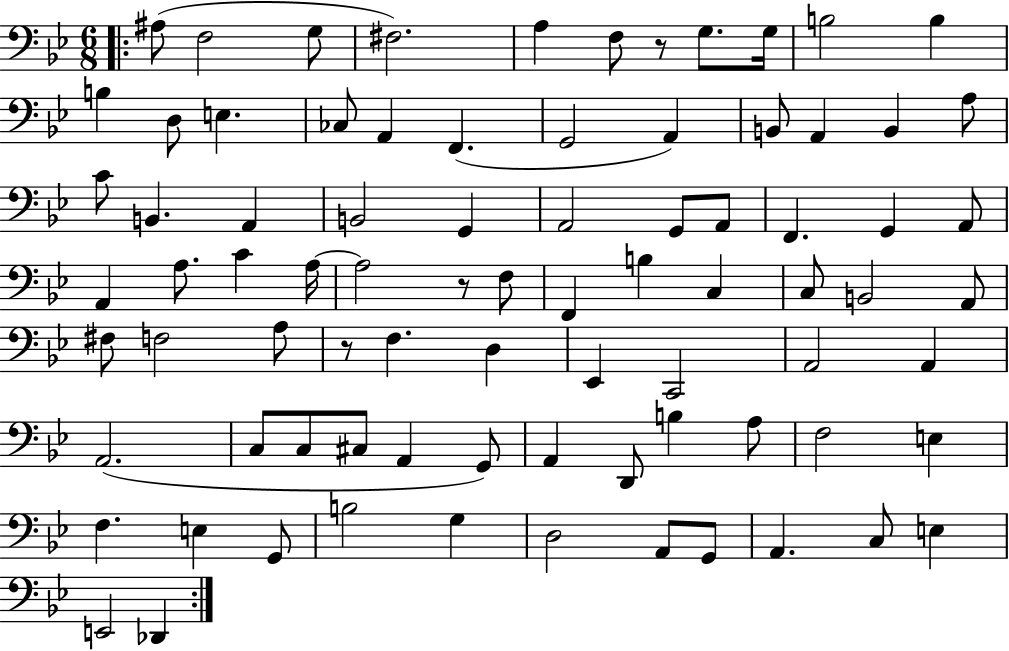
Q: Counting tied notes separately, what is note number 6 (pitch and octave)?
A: F3